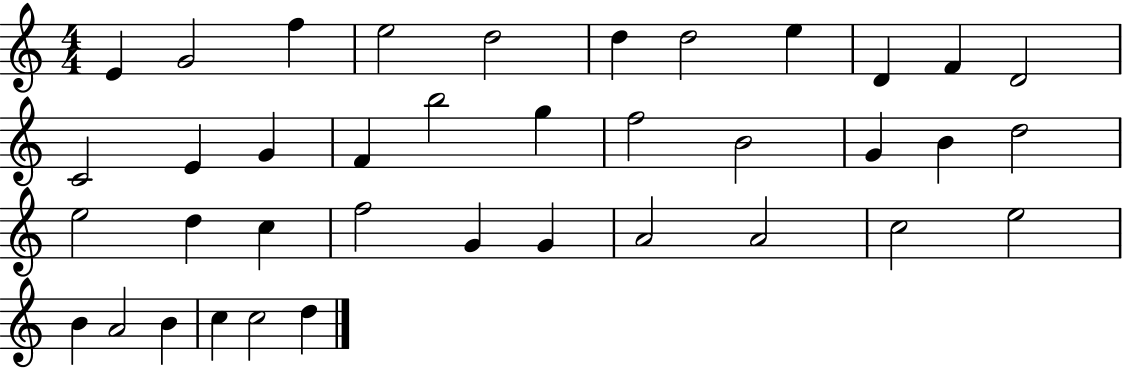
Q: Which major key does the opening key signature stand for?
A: C major